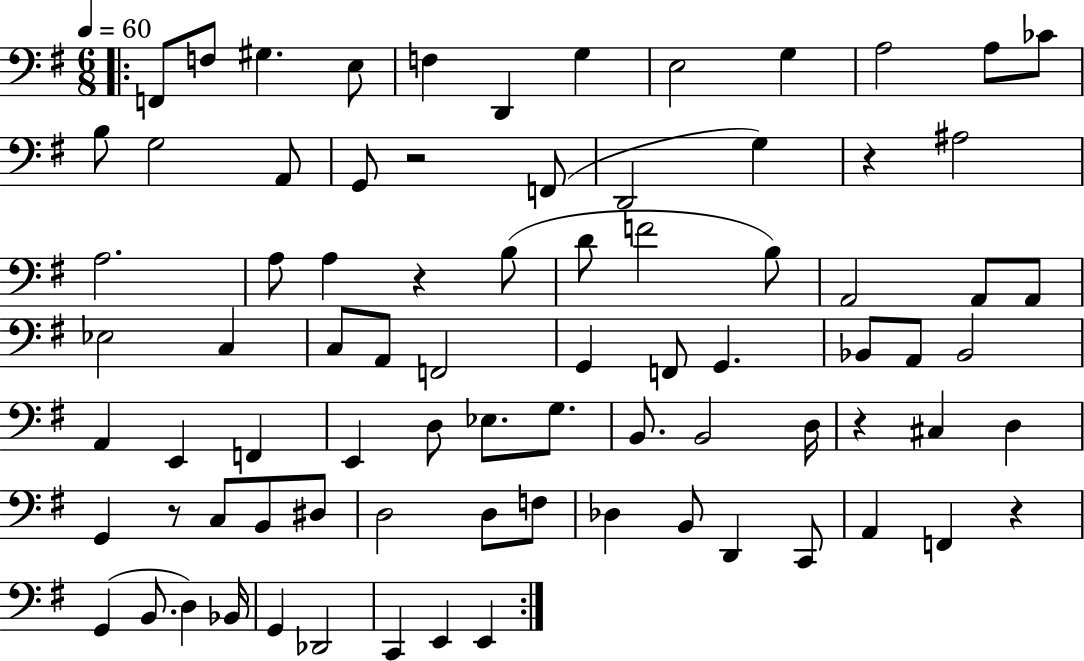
F2/e F3/e G#3/q. E3/e F3/q D2/q G3/q E3/h G3/q A3/h A3/e Cb4/e B3/e G3/h A2/e G2/e R/h F2/e D2/h G3/q R/q A#3/h A3/h. A3/e A3/q R/q B3/e D4/e F4/h B3/e A2/h A2/e A2/e Eb3/h C3/q C3/e A2/e F2/h G2/q F2/e G2/q. Bb2/e A2/e Bb2/h A2/q E2/q F2/q E2/q D3/e Eb3/e. G3/e. B2/e. B2/h D3/s R/q C#3/q D3/q G2/q R/e C3/e B2/e D#3/e D3/h D3/e F3/e Db3/q B2/e D2/q C2/e A2/q F2/q R/q G2/q B2/e. D3/q Bb2/s G2/q Db2/h C2/q E2/q E2/q